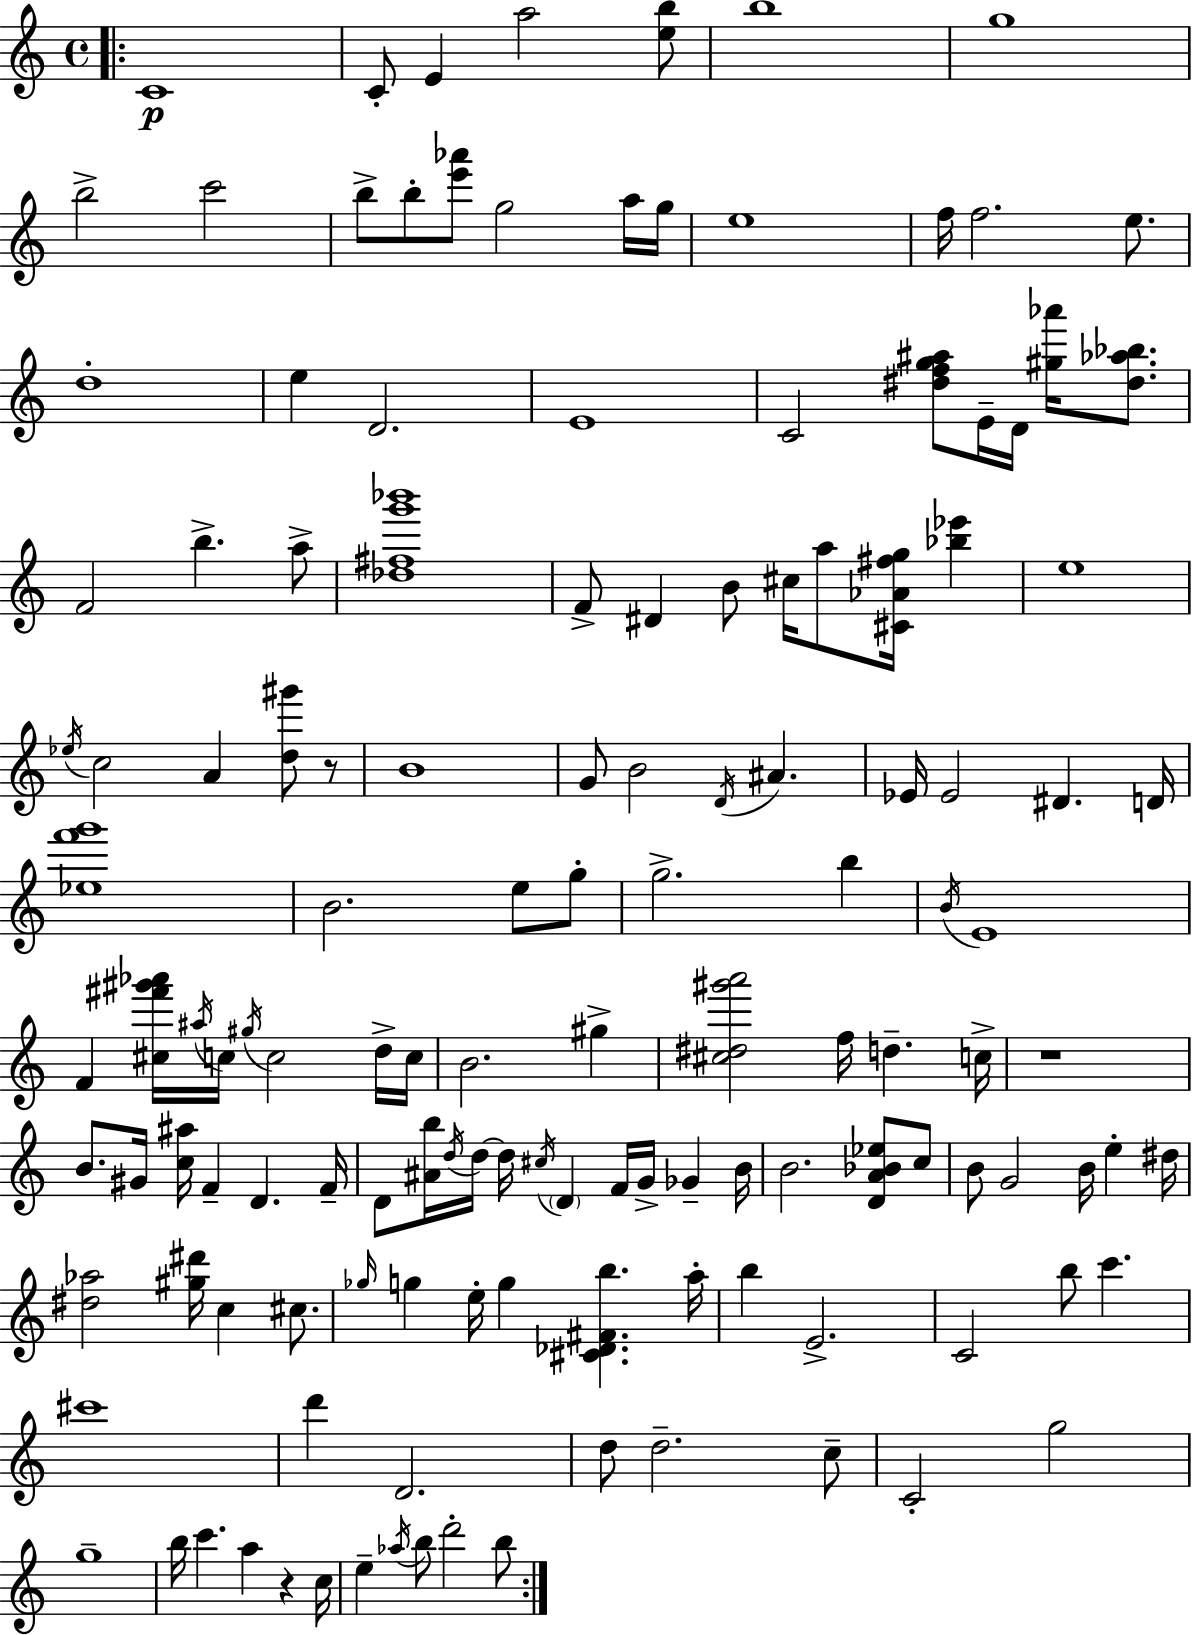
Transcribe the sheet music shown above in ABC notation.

X:1
T:
M:C
L:1/8
K:C
|: !p!C8 | .C E2 a4 [eb] | b8 | g8 |
!accent!b4 c'4 | !accent!b .b [e'_a'] g4 =a/2 g/2 | e8 | f/2 f6 e3/2 |
.d8 | e2 D6 | E8 | C4 [^dfg^a] !tenuto!E/2 =D/2 [^g_a']/2 [^d_a_b]3/2 |
F4 !accent!b3 !accent!a | [_d^fg'_b']8 | !accent!F ^D2 B ^c/2 a [^C_A^fg]/2 [_b_e']2 | e8 |
{/_e/2} c4 A2 [d^g'] z | B8 | G B4 {/D/2} ^A3 | _E/2 _E4 ^D3 =D/2 |
[_ef'g']8 | B6 e .g | !accent!g6 b2 | {/B/2} E8 |
F2 [^c^f'^g'_a']/2 {/^a/2} =c/2 {/^g/2} =c4 !accent!d/2 =c/2 | B6 !accent!^g2 | [^c^d^g'a']4 f/2 !tenuto!=d3 !accent!=c/2 | z8 |
B3/2 ^G/2 [c^a]/2 !tenuto!F2 D3 !tenuto!F/2 | D [^Ab]/2 {/d/2} d/2- d/2 {/^c/2} D2 F/2 !accent!G/2 !tenuto!_G2 B/2 | B6 [DA_B_e] c | B G4 B/2 .e2 ^d/2 |
[^d_a]4 [^g^d']/2 c2 ^c3/2 | {_g/2} =g2 .e/2 =g2 [^C_D^Fb]3 .a/2 | b2 !accent!E6 | C4 b c'3 |
^c'8 | d'2 D6 | d !tenuto!d6 !tenuto!c | .C4 g4 |
!tenuto!g8 | b/2 c'3 a2 z2 c/2 | !tenuto!e2 {/_a/2} b .d'4 b :|